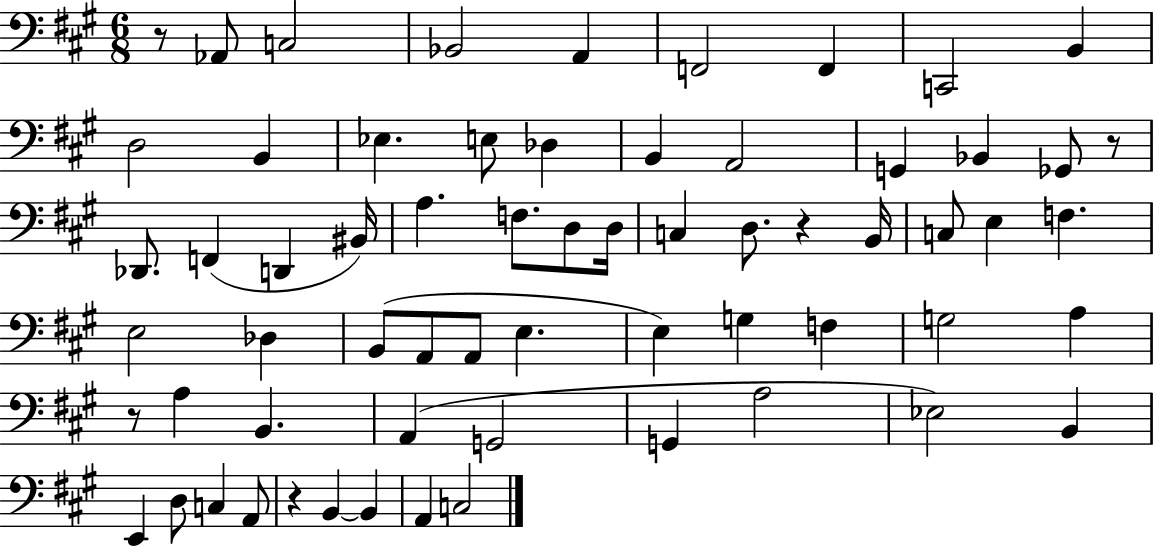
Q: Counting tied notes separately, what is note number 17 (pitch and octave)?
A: Bb2